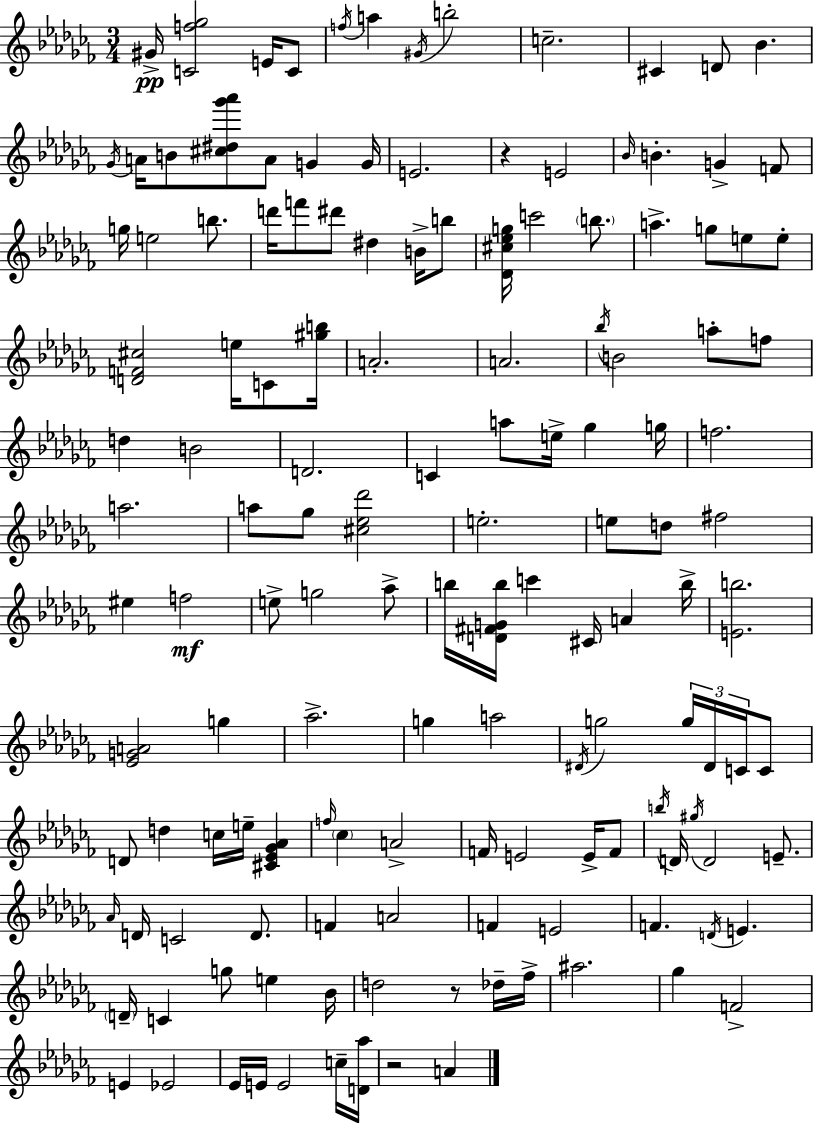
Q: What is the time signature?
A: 3/4